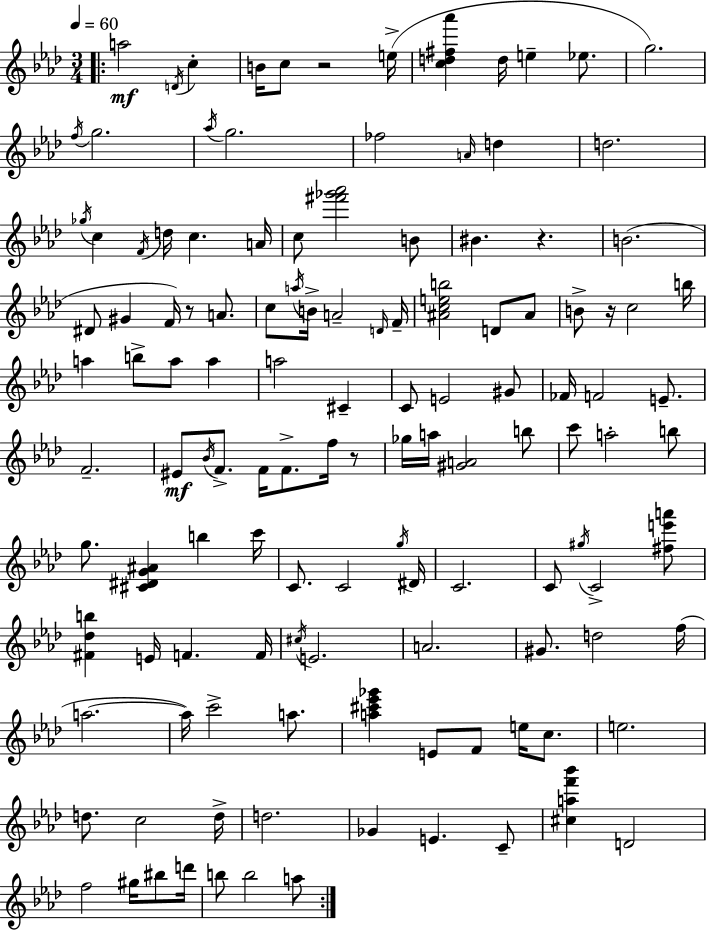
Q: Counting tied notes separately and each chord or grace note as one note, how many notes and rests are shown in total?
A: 126